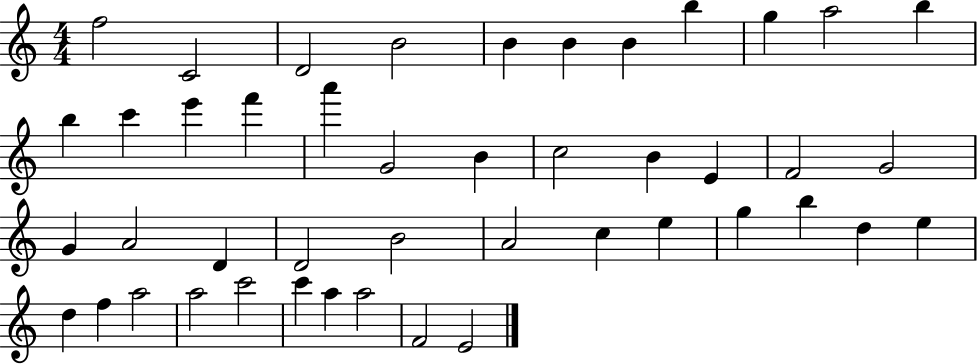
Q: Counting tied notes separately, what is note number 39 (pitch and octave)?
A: A5